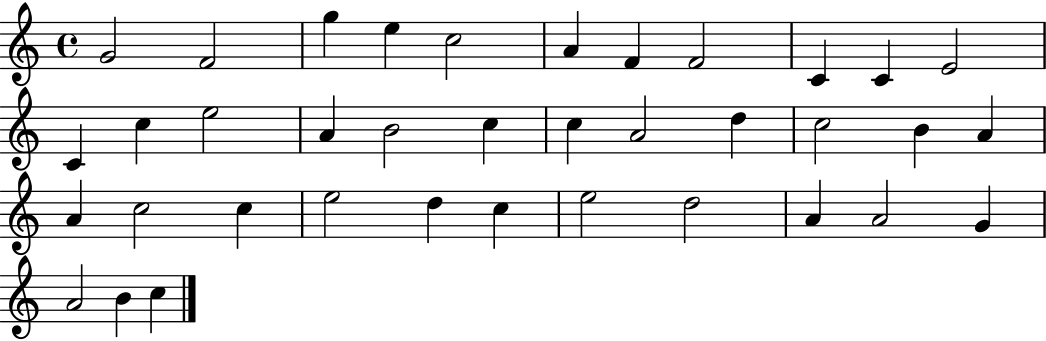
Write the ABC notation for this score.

X:1
T:
M:C
L:1/8
K:C
G4 F4 | g2 e2 c4 | A2 F2 F4 | C2 C2 E4 |
C2 c2 e4 | A2 B4 c2 | c2 A4 d2 | c4 B2 A2 |
A2 c4 c2 | e4 d2 c2 | e4 d4 | A2 A4 G2 |
A4 B2 c2 |]